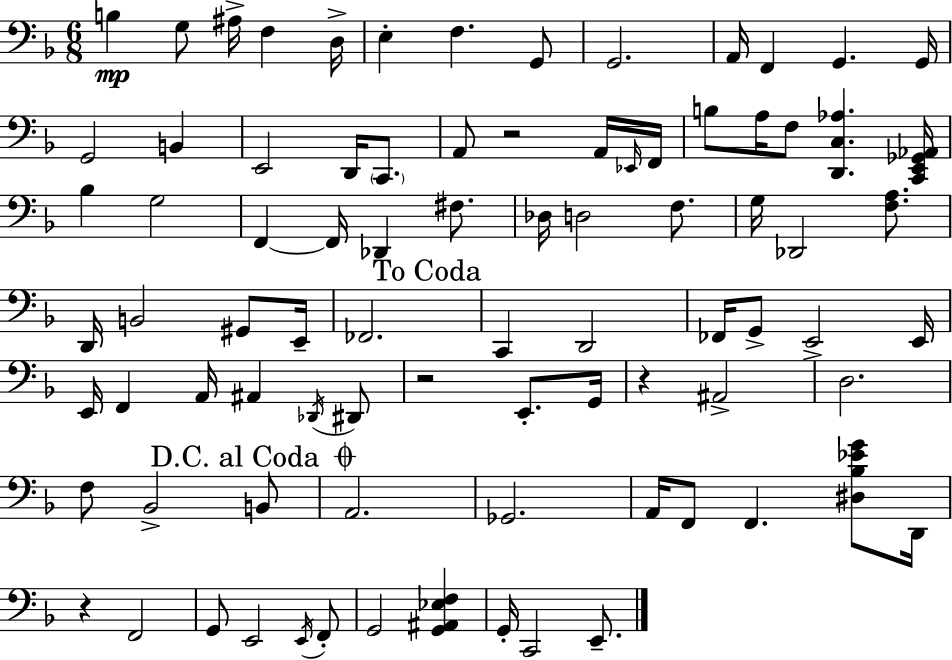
X:1
T:
M:6/8
L:1/8
K:Dm clef=bass
!mp!=B,2 G, !accent!^A,/2 F,2 !accent!D,/2 | .E,2 F,3 G,, | G,,6 | A,,/2 F,,2 G,,3 G,,/2 |
G,,4 =B,,2 | E,,4 D,,/2 C,,3/2 | A,, z4 A,,/2 {_E,,/2} F,,/2 | =B, A,/2 F, [D,,C,_A,]3 [C,,E,,_G,,_A,,]/2 |
B,2 G,4 | F,,2- F,,/2 _D,,2 ^F,3/2 | _D,/2 =D,4 F,3/2 | G,/2 _D,,4 [F,A,]3/2 |
D,,/2 =B,,4 ^G,, !tenuto!E,,/2 | _F,,6 "^To Coda"| C,,2 D,,4 | _F,,/2 !accent!G,, !accent!E,,4 E,,/2 |
E,,/2 F,,2 A,,/2 ^A,,2 {/_D,,/2} ^D,, | z4 .E,,3/2 G,,/2 | z2 !accent!^A,,4 | D,6 |
F, !accent!B,,4 =B,, "^D.C. al Coda"| !coda!A,,6 | _G,,6 | A,,/2 F,, F,,3 [^D,B,_EG] =D,,/2 |
z2 F,,4 | G,, E,,4 {/E,,/2} .F,, | G,,4 [G,,^A,,_E,F,]2 | .G,,/2 C,,4 !tenuto!E,,3/2 |]